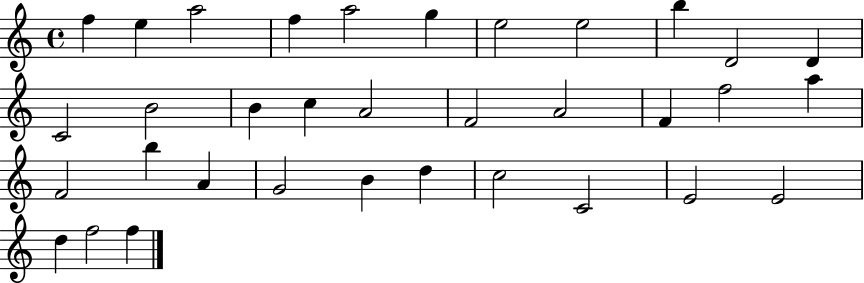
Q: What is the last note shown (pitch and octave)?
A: F5